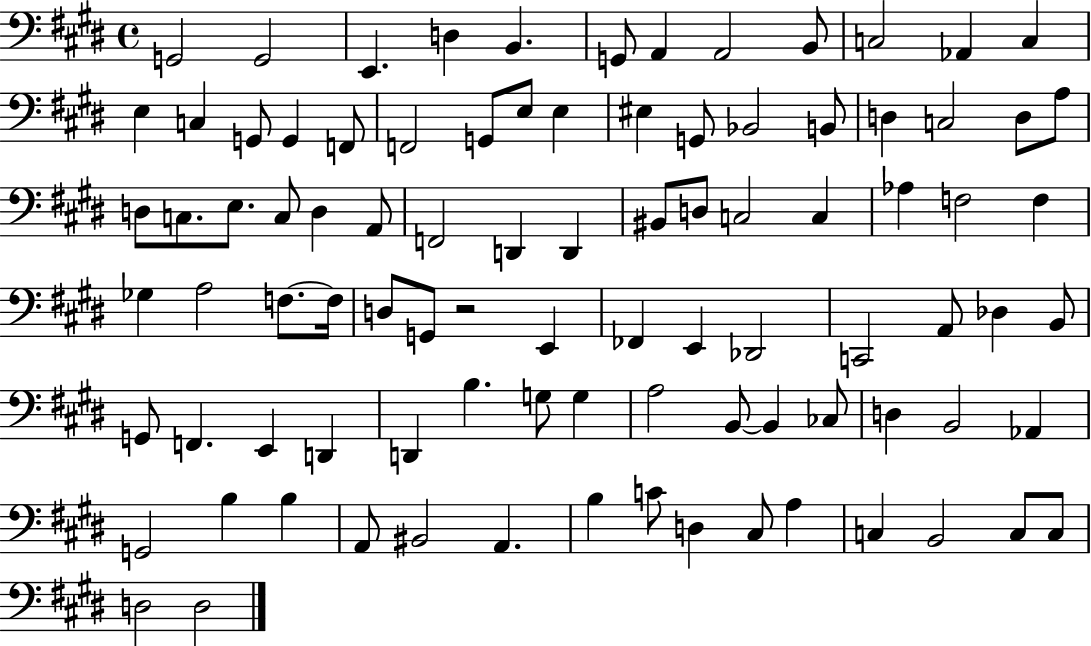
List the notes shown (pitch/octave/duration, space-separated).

G2/h G2/h E2/q. D3/q B2/q. G2/e A2/q A2/h B2/e C3/h Ab2/q C3/q E3/q C3/q G2/e G2/q F2/e F2/h G2/e E3/e E3/q E#3/q G2/e Bb2/h B2/e D3/q C3/h D3/e A3/e D3/e C3/e. E3/e. C3/e D3/q A2/e F2/h D2/q D2/q B#2/e D3/e C3/h C3/q Ab3/q F3/h F3/q Gb3/q A3/h F3/e. F3/s D3/e G2/e R/h E2/q Fb2/q E2/q Db2/h C2/h A2/e Db3/q B2/e G2/e F2/q. E2/q D2/q D2/q B3/q. G3/e G3/q A3/h B2/e B2/q Cb3/e D3/q B2/h Ab2/q G2/h B3/q B3/q A2/e B#2/h A2/q. B3/q C4/e D3/q C#3/e A3/q C3/q B2/h C3/e C3/e D3/h D3/h